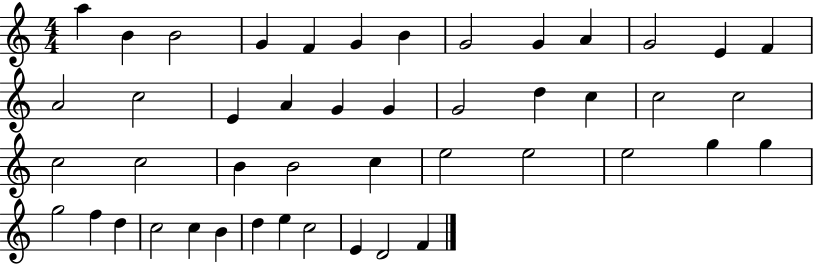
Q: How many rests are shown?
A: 0